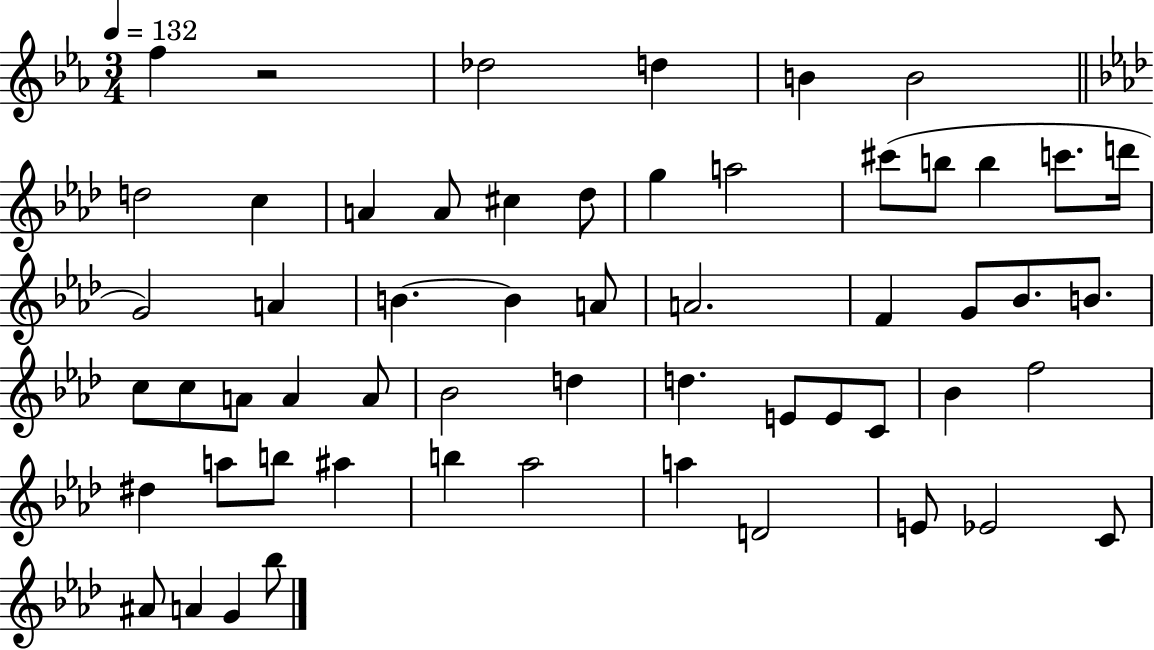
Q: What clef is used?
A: treble